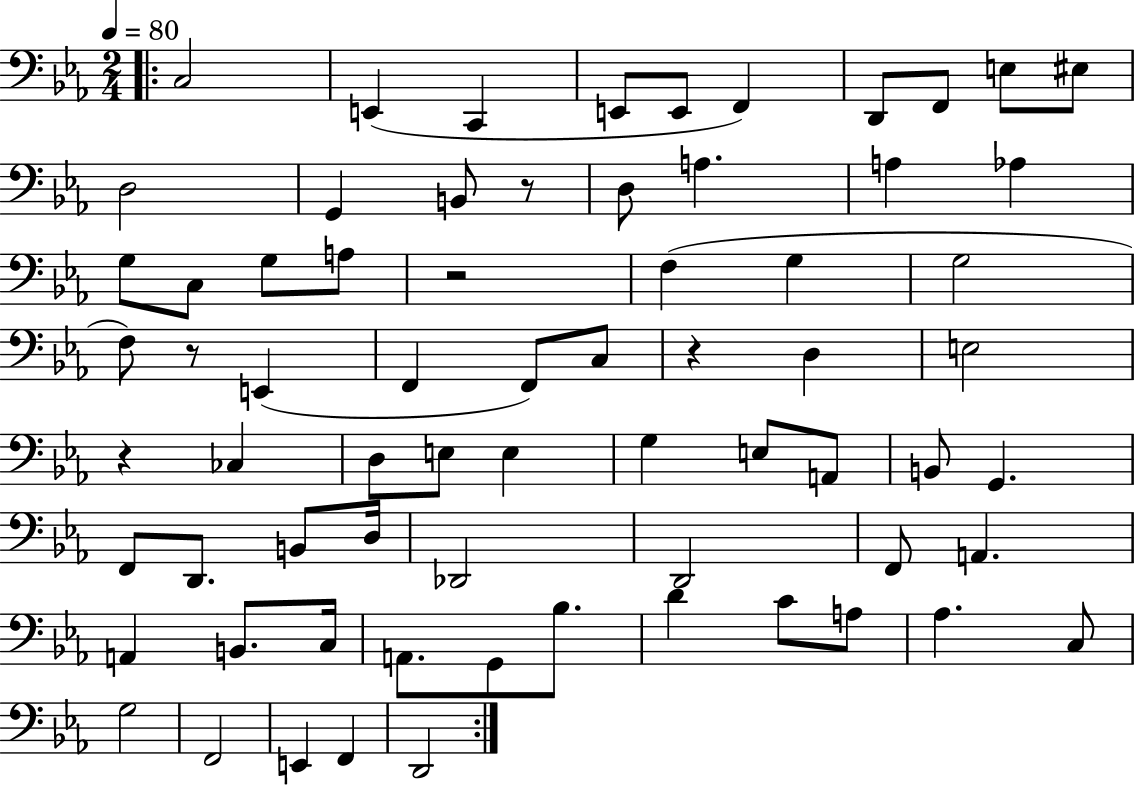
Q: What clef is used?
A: bass